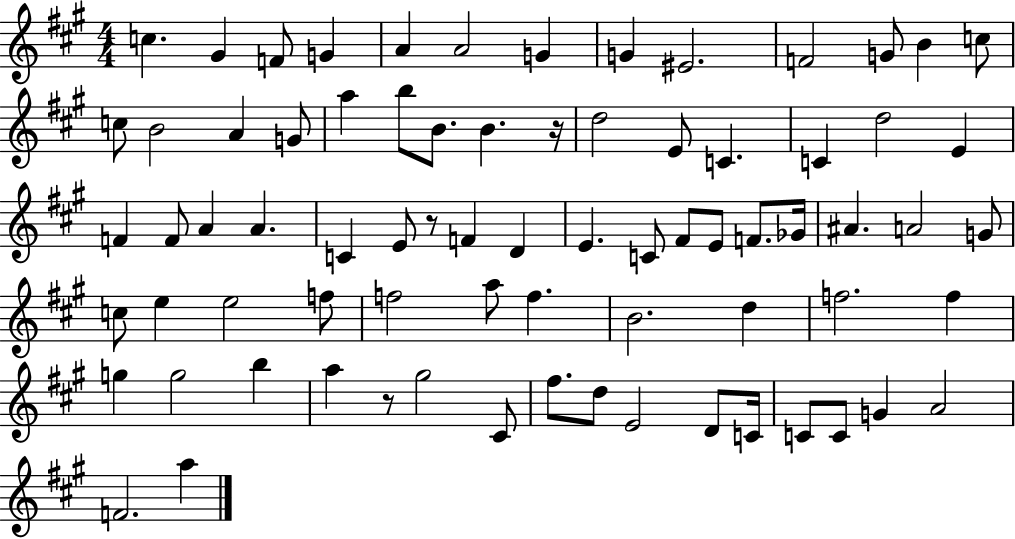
X:1
T:
M:4/4
L:1/8
K:A
=c3 G2 =F =G2 | A2 A4 =G2 | =G2 ^E6 | =F4 =G B2 =c |
=c B4 A2 =G | a2 b B3/2 B3 z/2 | d4 E =C3 | =C2 d4 E2 |
=F2 =F A2 A3 | =C2 E z =F2 D2 | E3 =C F E =F3/2 _G/2 | ^A3 =A4 =G |
=c e2 e4 =f | =f4 a =f3 | B6 d2 | =f6 =f2 |
=g2 =g4 b2 | a2 z g4 C | f3/2 d E4 D =C/2 | =C =C =G2 A4 |
=F6 a2 |]